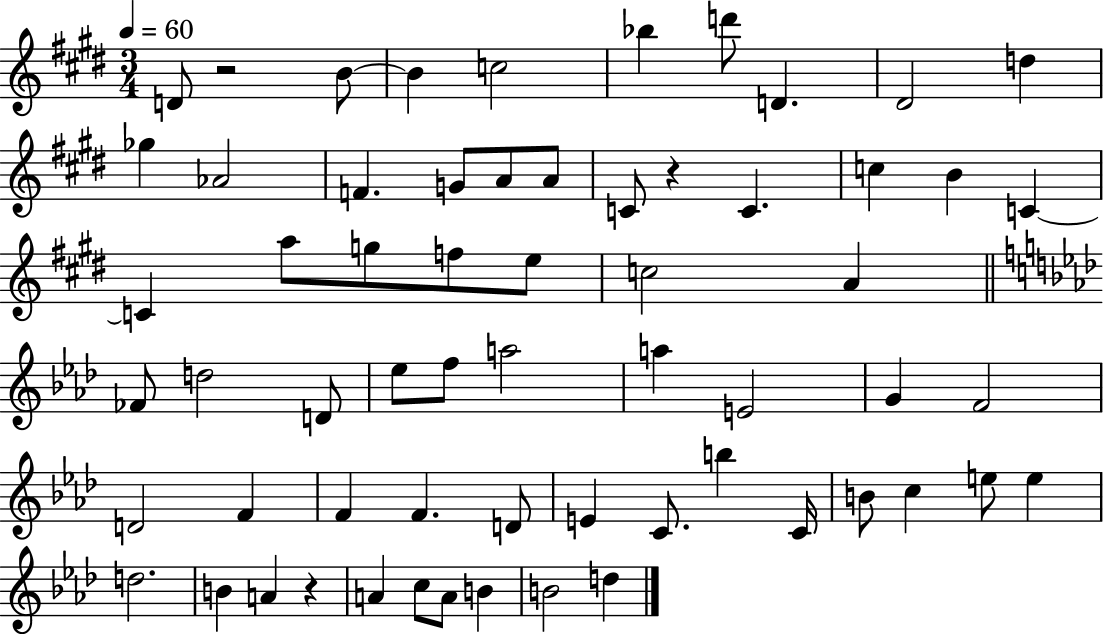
{
  \clef treble
  \numericTimeSignature
  \time 3/4
  \key e \major
  \tempo 4 = 60
  d'8 r2 b'8~ | b'4 c''2 | bes''4 d'''8 d'4. | dis'2 d''4 | \break ges''4 aes'2 | f'4. g'8 a'8 a'8 | c'8 r4 c'4. | c''4 b'4 c'4~ | \break c'4 a''8 g''8 f''8 e''8 | c''2 a'4 | \bar "||" \break \key aes \major fes'8 d''2 d'8 | ees''8 f''8 a''2 | a''4 e'2 | g'4 f'2 | \break d'2 f'4 | f'4 f'4. d'8 | e'4 c'8. b''4 c'16 | b'8 c''4 e''8 e''4 | \break d''2. | b'4 a'4 r4 | a'4 c''8 a'8 b'4 | b'2 d''4 | \break \bar "|."
}